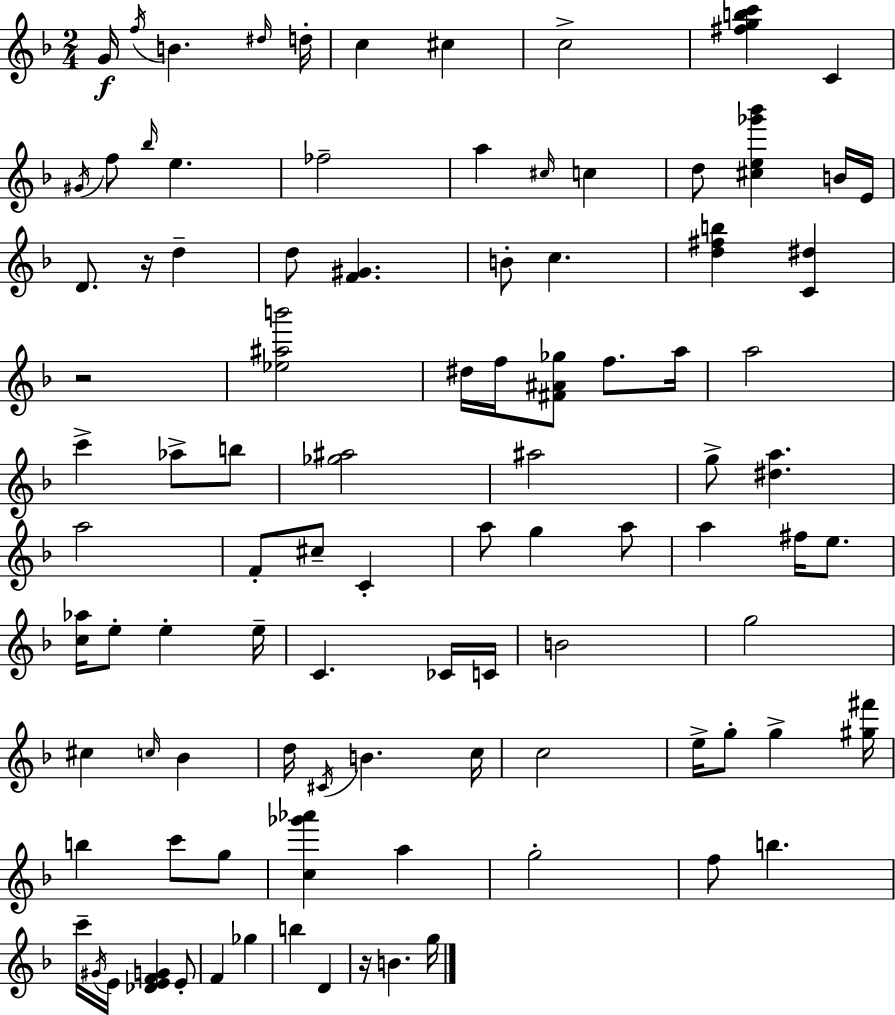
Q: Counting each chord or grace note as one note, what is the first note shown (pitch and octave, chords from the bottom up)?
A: G4